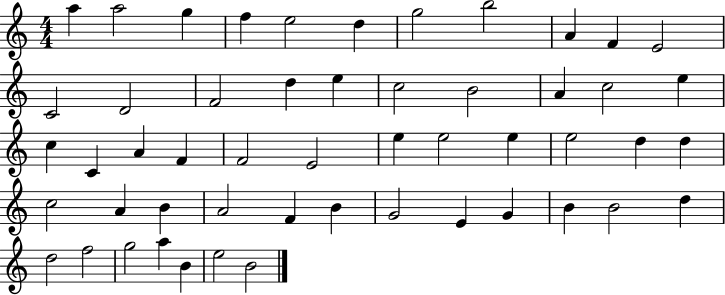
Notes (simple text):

A5/q A5/h G5/q F5/q E5/h D5/q G5/h B5/h A4/q F4/q E4/h C4/h D4/h F4/h D5/q E5/q C5/h B4/h A4/q C5/h E5/q C5/q C4/q A4/q F4/q F4/h E4/h E5/q E5/h E5/q E5/h D5/q D5/q C5/h A4/q B4/q A4/h F4/q B4/q G4/h E4/q G4/q B4/q B4/h D5/q D5/h F5/h G5/h A5/q B4/q E5/h B4/h